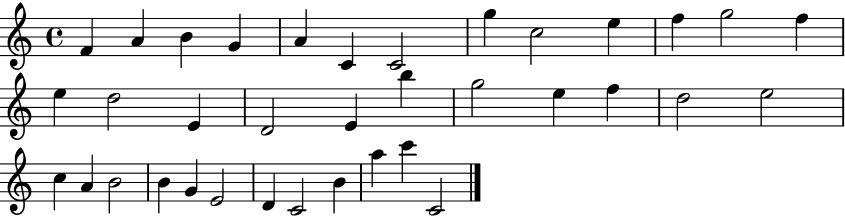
F4/q A4/q B4/q G4/q A4/q C4/q C4/h G5/q C5/h E5/q F5/q G5/h F5/q E5/q D5/h E4/q D4/h E4/q B5/q G5/h E5/q F5/q D5/h E5/h C5/q A4/q B4/h B4/q G4/q E4/h D4/q C4/h B4/q A5/q C6/q C4/h